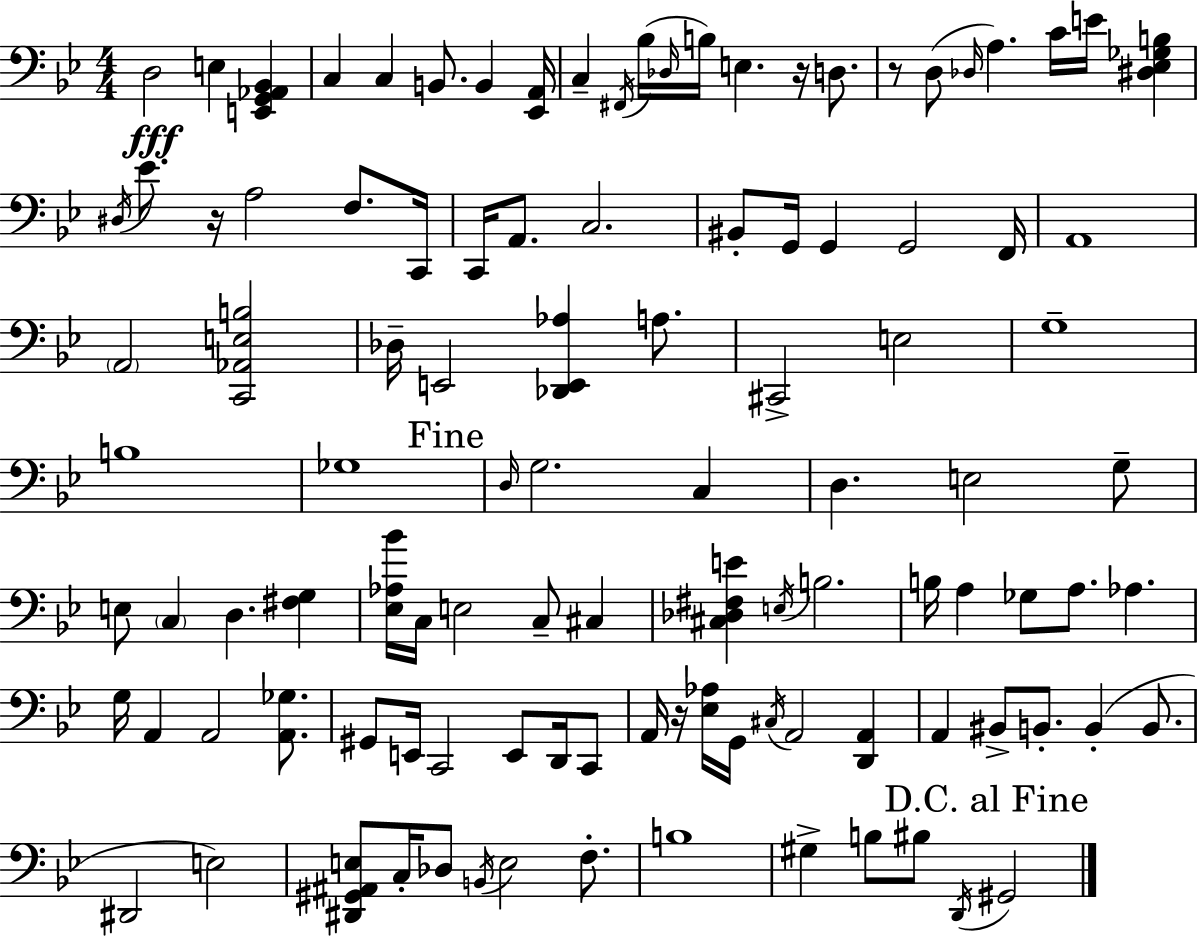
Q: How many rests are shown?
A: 4